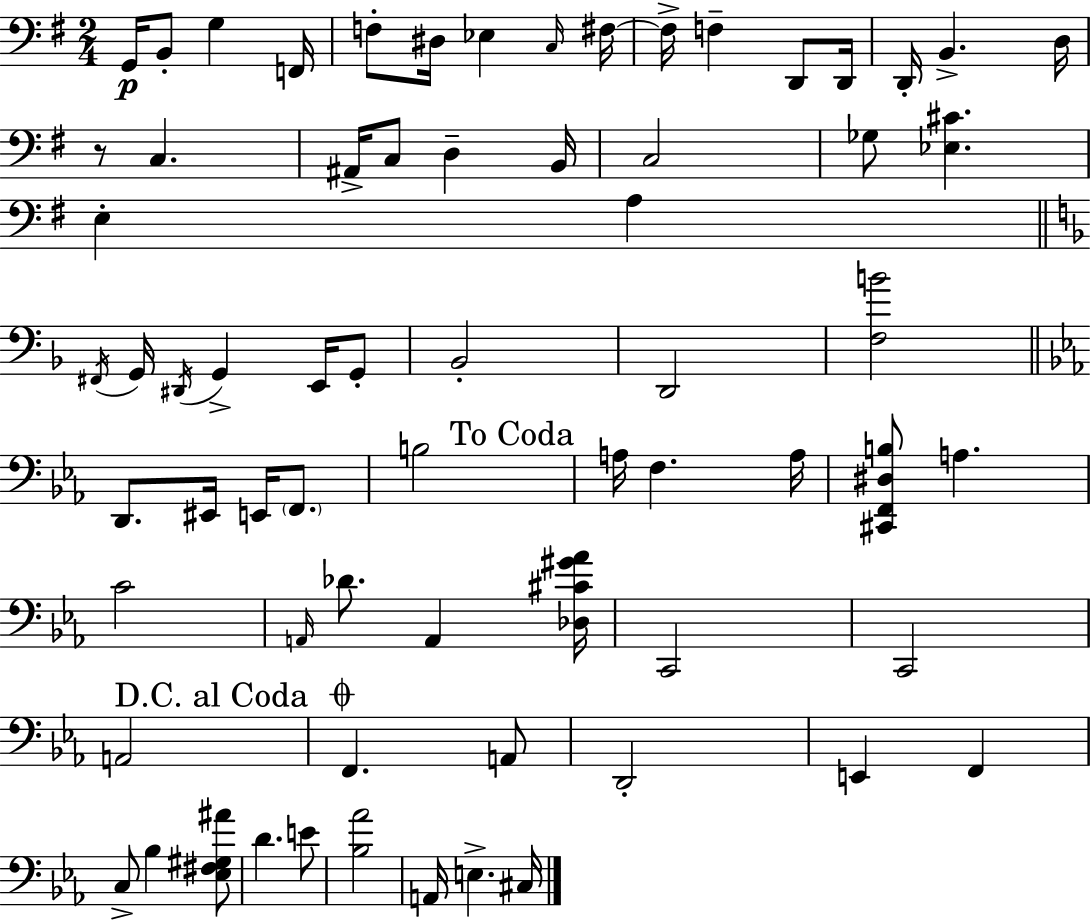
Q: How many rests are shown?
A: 1